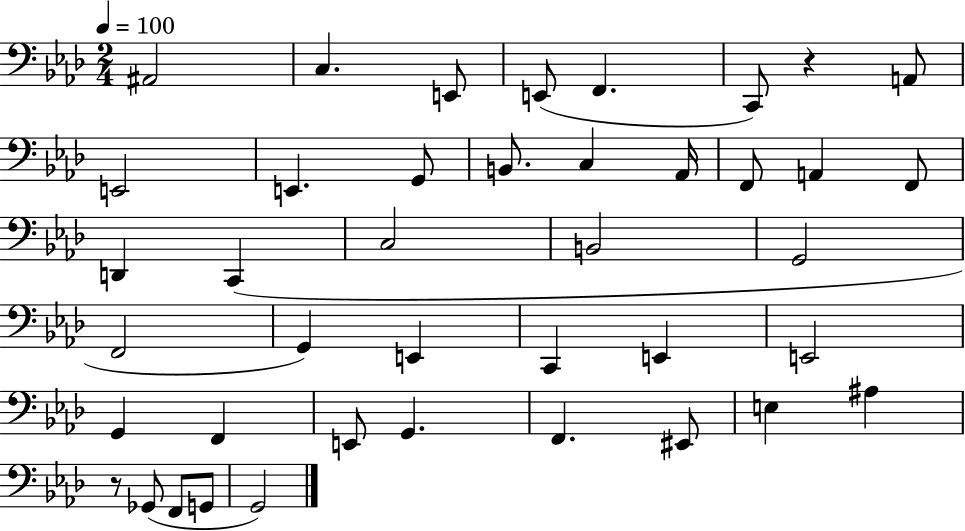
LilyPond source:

{
  \clef bass
  \numericTimeSignature
  \time 2/4
  \key aes \major
  \tempo 4 = 100
  ais,2 | c4. e,8 | e,8( f,4. | c,8) r4 a,8 | \break e,2 | e,4. g,8 | b,8. c4 aes,16 | f,8 a,4 f,8 | \break d,4 c,4( | c2 | b,2 | g,2 | \break f,2 | g,4) e,4 | c,4 e,4 | e,2 | \break g,4 f,4 | e,8 g,4. | f,4. eis,8 | e4 ais4 | \break r8 ges,8( f,8 g,8 | g,2) | \bar "|."
}